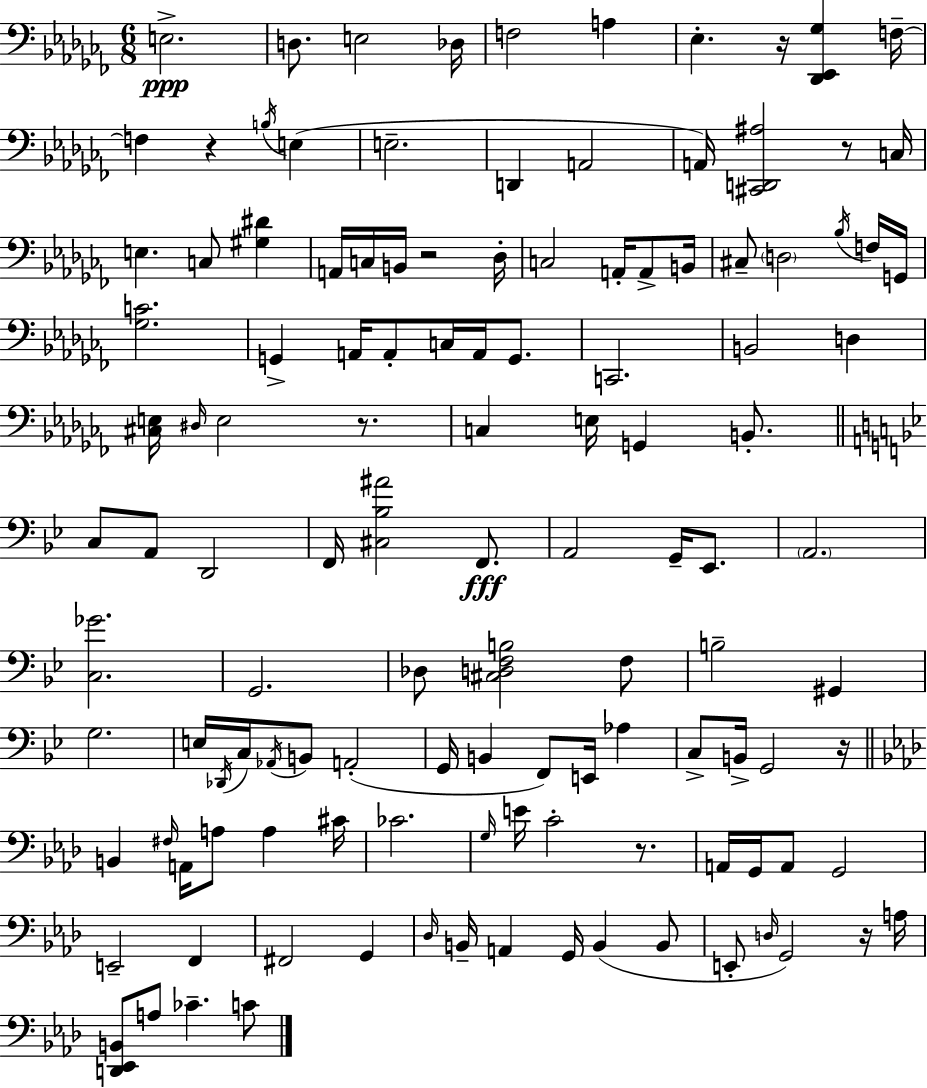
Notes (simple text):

E3/h. D3/e. E3/h Db3/s F3/h A3/q Eb3/q. R/s [Db2,Eb2,Gb3]/q F3/s F3/q R/q {B3/s} E3/q E3/h. D2/q A2/h A2/s [C#2,D2,A#3]/h R/e C3/s E3/q. C3/e [G#3,D#4]/q A2/s C3/s B2/s R/h Db3/s C3/h A2/s A2/e B2/s C#3/e D3/h {Bb3/s} F3/s G2/s [Gb3,C4]/h. G2/q A2/s A2/e C3/s A2/s G2/e. C2/h. B2/h D3/q [C#3,E3]/s {D#3/s} E3/h R/e. C3/q E3/s G2/q B2/e. C3/e A2/e D2/h F2/s [C#3,Bb3,A#4]/h F2/e. A2/h G2/s Eb2/e. A2/h. [C3,Gb4]/h. G2/h. Db3/e [C#3,D3,F3,B3]/h F3/e B3/h G#2/q G3/h. E3/s {Db2/s} C3/s {Ab2/s} B2/e A2/h G2/s B2/q F2/e E2/s Ab3/q C3/e B2/s G2/h R/s B2/q {F#3/s} A2/s A3/e A3/q C#4/s Cb4/h. {G3/s} E4/s C4/h R/e. A2/s G2/s A2/e G2/h E2/h F2/q F#2/h G2/q {Db3/s} B2/s A2/q G2/s B2/q B2/e E2/e {D3/s} G2/h R/s A3/s [D2,Eb2,B2]/e A3/e Cb4/q. C4/e